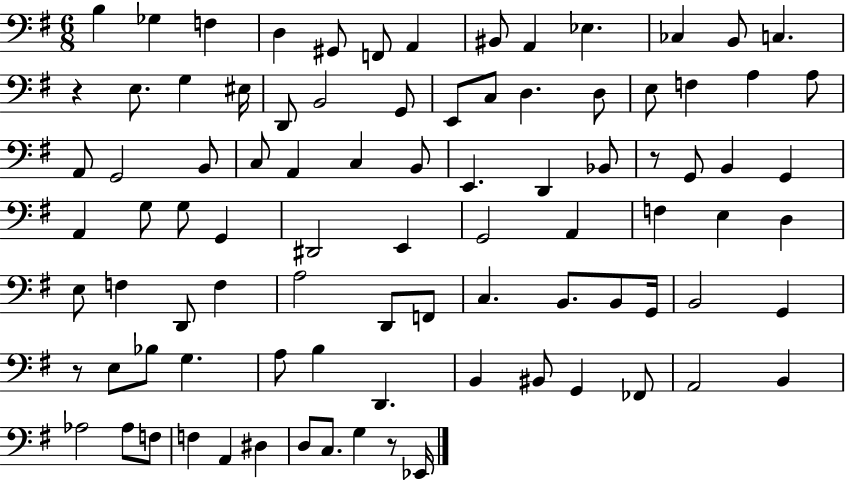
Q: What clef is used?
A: bass